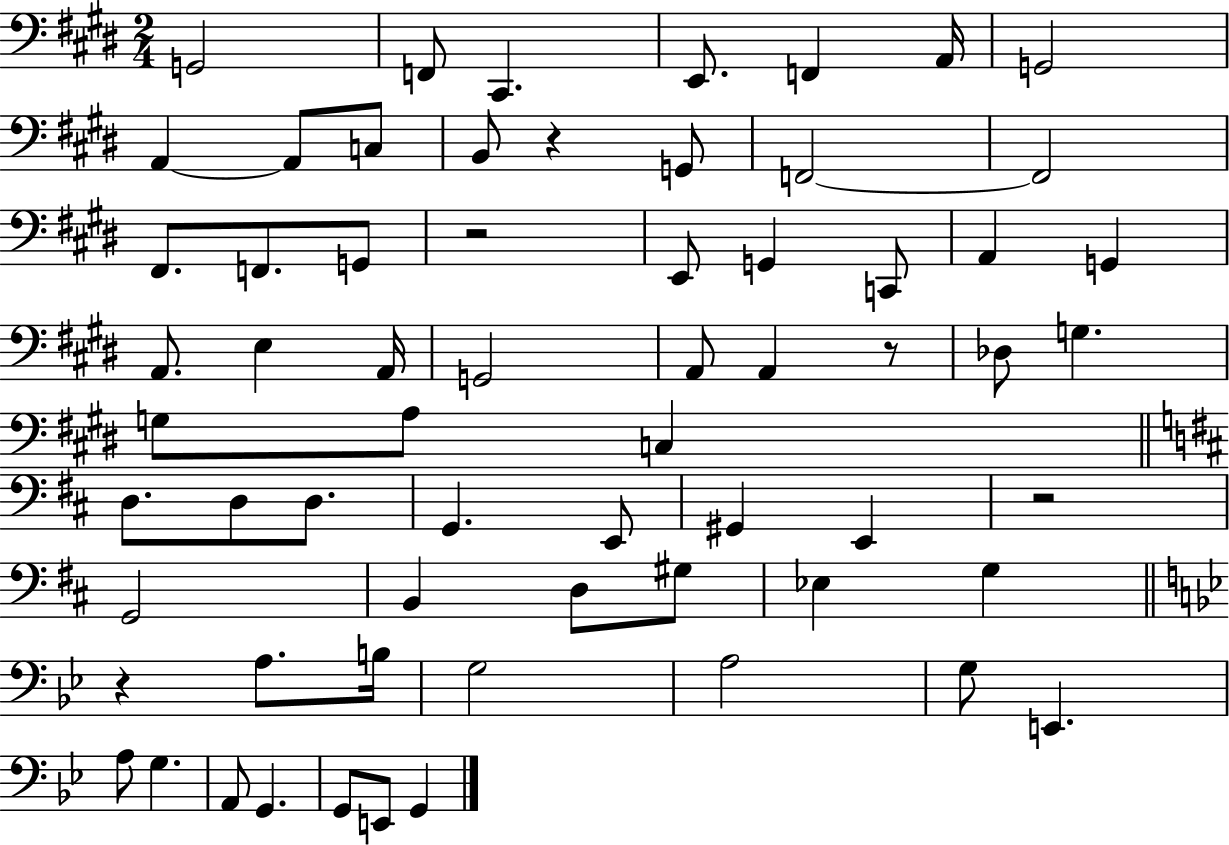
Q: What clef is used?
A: bass